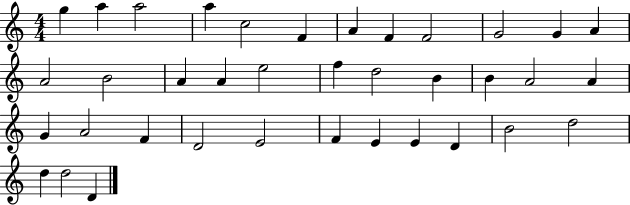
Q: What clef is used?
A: treble